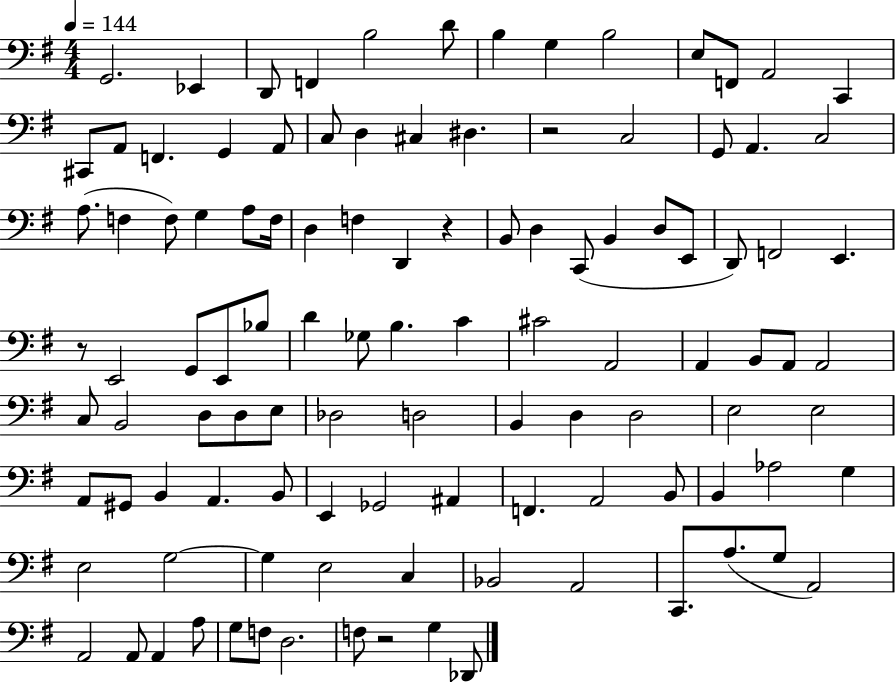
{
  \clef bass
  \numericTimeSignature
  \time 4/4
  \key g \major
  \tempo 4 = 144
  g,2. ees,4 | d,8 f,4 b2 d'8 | b4 g4 b2 | e8 f,8 a,2 c,4 | \break cis,8 a,8 f,4. g,4 a,8 | c8 d4 cis4 dis4. | r2 c2 | g,8 a,4. c2 | \break a8.( f4 f8) g4 a8 f16 | d4 f4 d,4 r4 | b,8 d4 c,8( b,4 d8 e,8 | d,8) f,2 e,4. | \break r8 e,2 g,8 e,8 bes8 | d'4 ges8 b4. c'4 | cis'2 a,2 | a,4 b,8 a,8 a,2 | \break c8 b,2 d8 d8 e8 | des2 d2 | b,4 d4 d2 | e2 e2 | \break a,8 gis,8 b,4 a,4. b,8 | e,4 ges,2 ais,4 | f,4. a,2 b,8 | b,4 aes2 g4 | \break e2 g2~ | g4 e2 c4 | bes,2 a,2 | c,8. a8.( g8 a,2) | \break a,2 a,8 a,4 a8 | g8 f8 d2. | f8 r2 g4 des,8 | \bar "|."
}